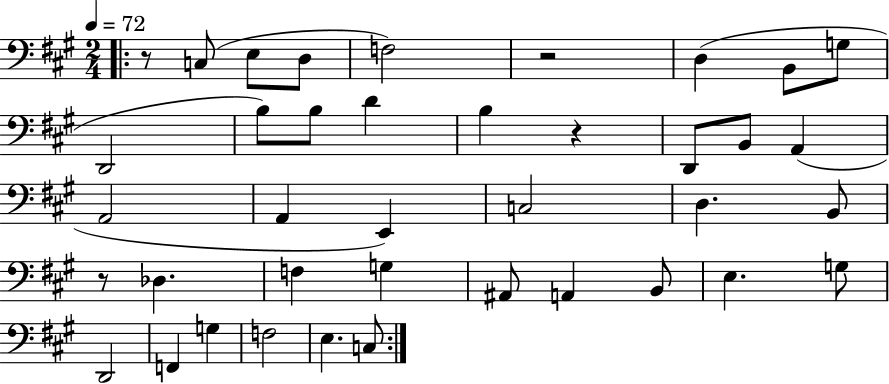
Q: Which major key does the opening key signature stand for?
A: A major